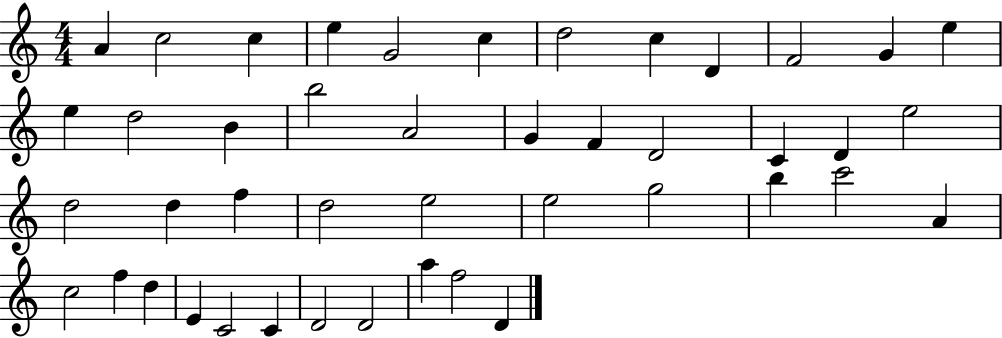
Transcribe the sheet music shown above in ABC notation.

X:1
T:
M:4/4
L:1/8
K:C
A2 c4 c2 | e2 G4 c2 | d4 c2 D2 | F4 G2 e2 |
e2 d4 B2 | b4 A4 | G2 F2 D4 | C2 D2 e4 |
d4 d2 f2 | d4 e4 | e4 g4 | b2 c'4 A2 |
c4 f2 d2 | E2 C4 C2 | D4 D4 | a2 f4 D2 |]